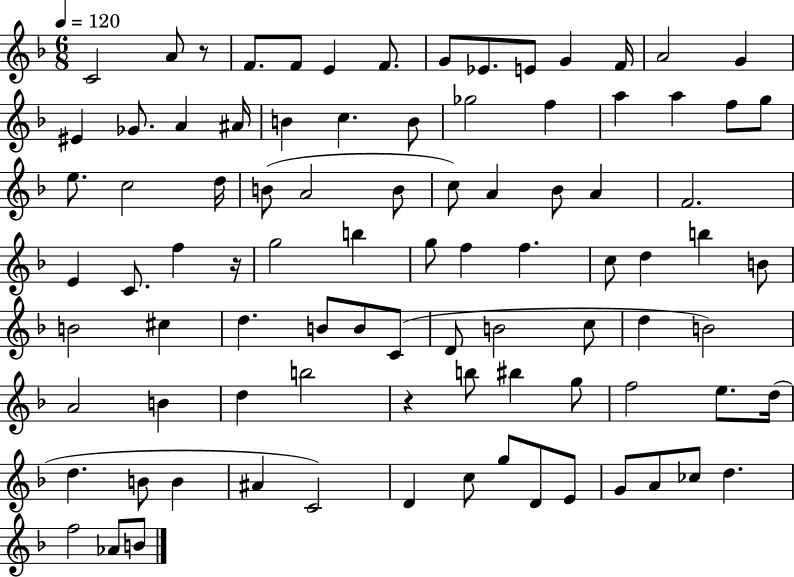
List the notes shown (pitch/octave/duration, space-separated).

C4/h A4/e R/e F4/e. F4/e E4/q F4/e. G4/e Eb4/e. E4/e G4/q F4/s A4/h G4/q E#4/q Gb4/e. A4/q A#4/s B4/q C5/q. B4/e Gb5/h F5/q A5/q A5/q F5/e G5/e E5/e. C5/h D5/s B4/e A4/h B4/e C5/e A4/q Bb4/e A4/q F4/h. E4/q C4/e. F5/q R/s G5/h B5/q G5/e F5/q F5/q. C5/e D5/q B5/q B4/e B4/h C#5/q D5/q. B4/e B4/e C4/e D4/e B4/h C5/e D5/q B4/h A4/h B4/q D5/q B5/h R/q B5/e B#5/q G5/e F5/h E5/e. D5/s D5/q. B4/e B4/q A#4/q C4/h D4/q C5/e G5/e D4/e E4/e G4/e A4/e Cb5/e D5/q. F5/h Ab4/e B4/e